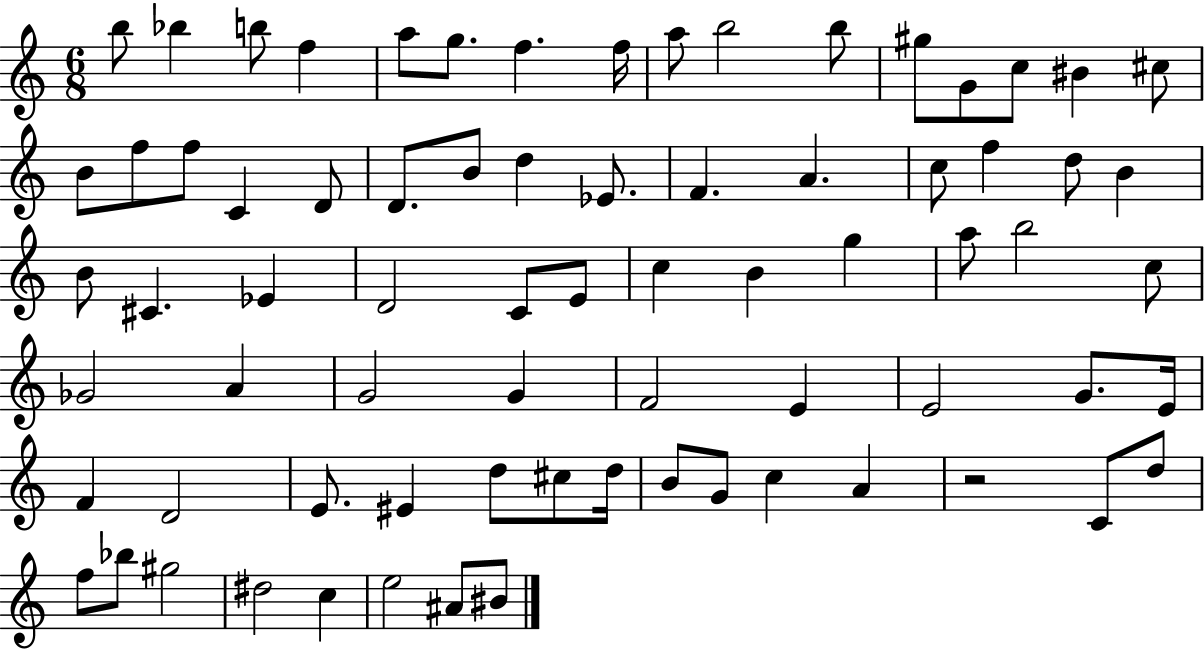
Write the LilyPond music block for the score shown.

{
  \clef treble
  \numericTimeSignature
  \time 6/8
  \key c \major
  b''8 bes''4 b''8 f''4 | a''8 g''8. f''4. f''16 | a''8 b''2 b''8 | gis''8 g'8 c''8 bis'4 cis''8 | \break b'8 f''8 f''8 c'4 d'8 | d'8. b'8 d''4 ees'8. | f'4. a'4. | c''8 f''4 d''8 b'4 | \break b'8 cis'4. ees'4 | d'2 c'8 e'8 | c''4 b'4 g''4 | a''8 b''2 c''8 | \break ges'2 a'4 | g'2 g'4 | f'2 e'4 | e'2 g'8. e'16 | \break f'4 d'2 | e'8. eis'4 d''8 cis''8 d''16 | b'8 g'8 c''4 a'4 | r2 c'8 d''8 | \break f''8 bes''8 gis''2 | dis''2 c''4 | e''2 ais'8 bis'8 | \bar "|."
}